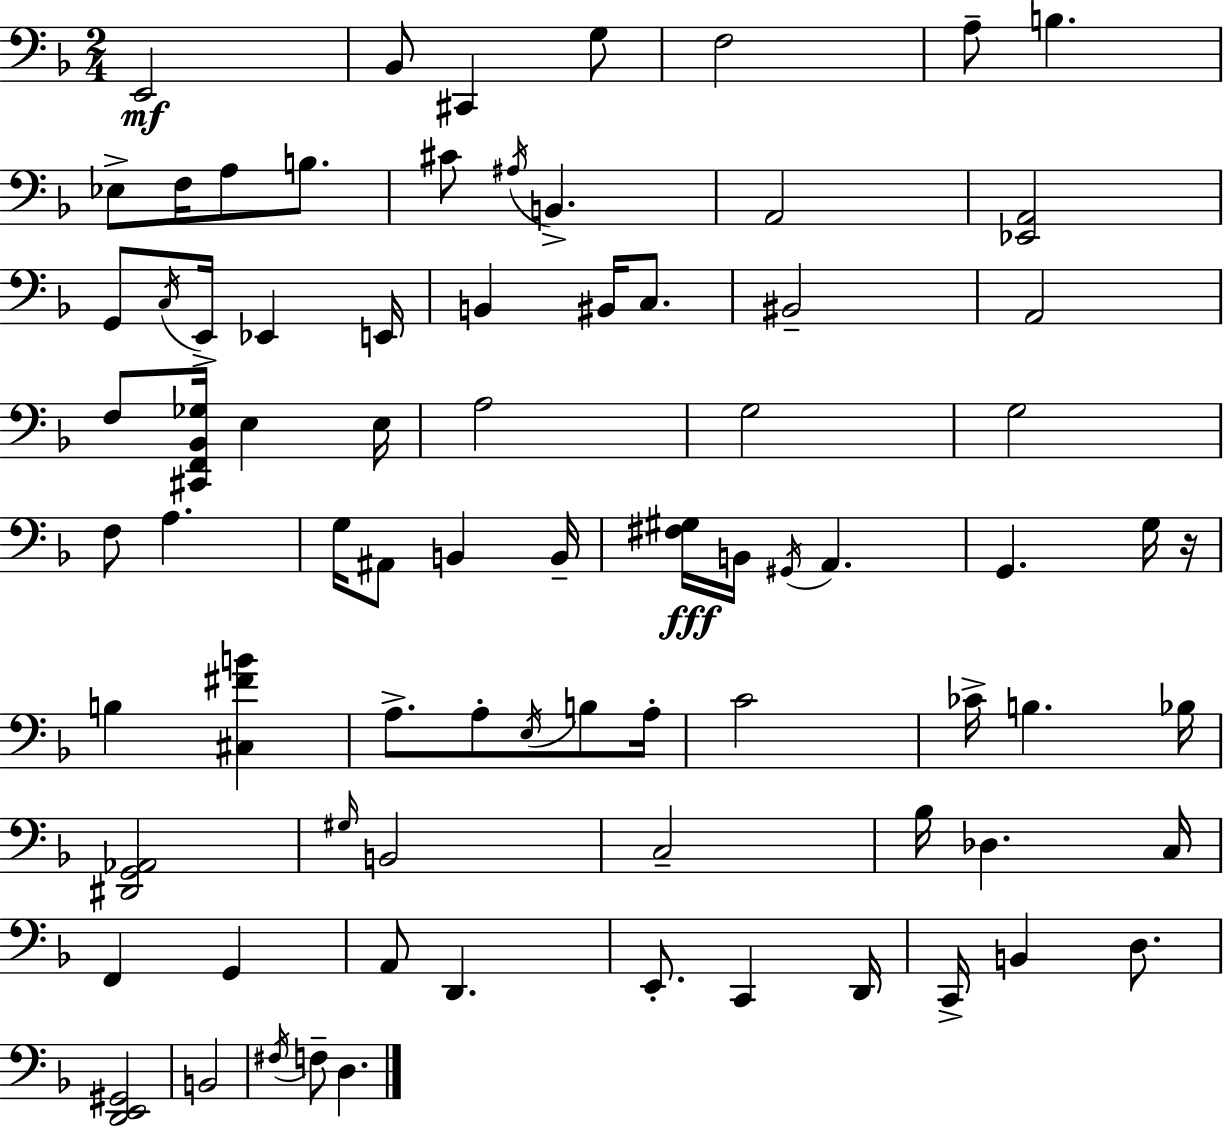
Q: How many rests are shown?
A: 1